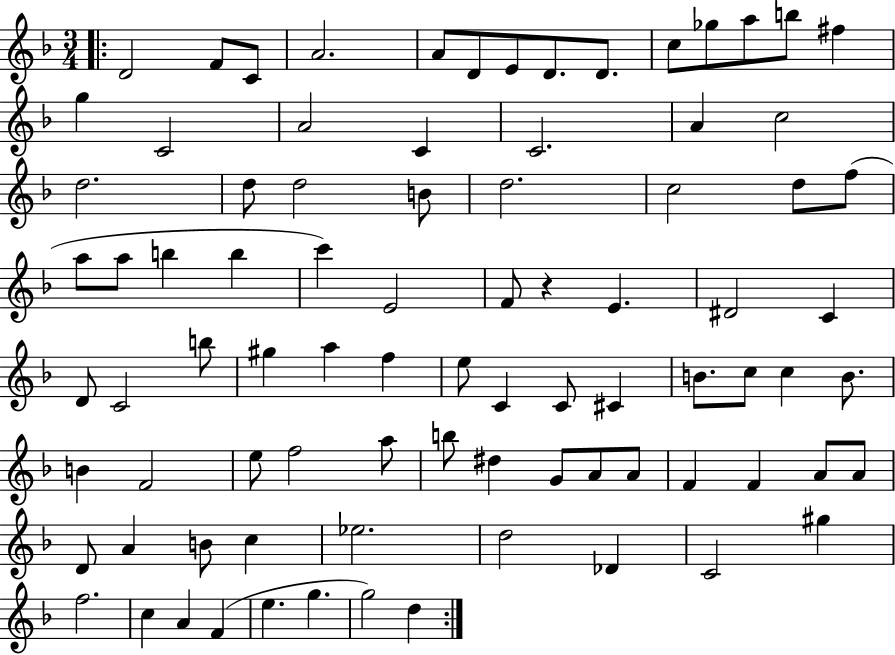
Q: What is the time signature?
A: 3/4